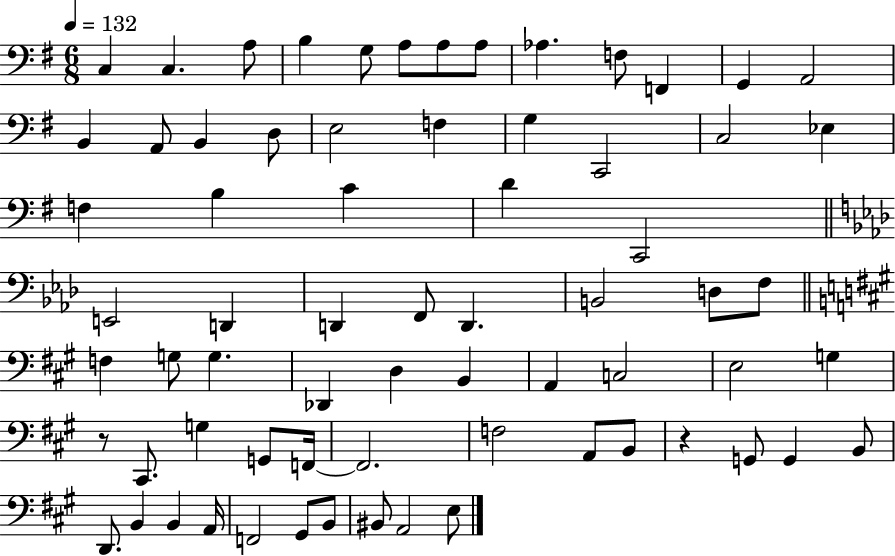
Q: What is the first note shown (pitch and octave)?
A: C3